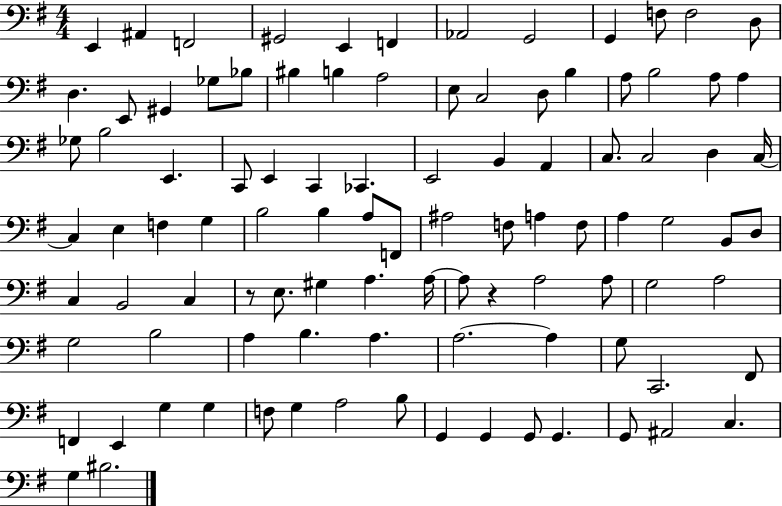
E2/q A#2/q F2/h G#2/h E2/q F2/q Ab2/h G2/h G2/q F3/e F3/h D3/e D3/q. E2/e G#2/q Gb3/e Bb3/e B#3/q B3/q A3/h E3/e C3/h D3/e B3/q A3/e B3/h A3/e A3/q Gb3/e B3/h E2/q. C2/e E2/q C2/q Cb2/q. E2/h B2/q A2/q C3/e. C3/h D3/q C3/s C3/q E3/q F3/q G3/q B3/h B3/q A3/e F2/e A#3/h F3/e A3/q F3/e A3/q G3/h B2/e D3/e C3/q B2/h C3/q R/e E3/e. G#3/q A3/q. A3/s A3/e R/q A3/h A3/e G3/h A3/h G3/h B3/h A3/q B3/q. A3/q. A3/h. A3/q G3/e C2/h. F#2/e F2/q E2/q G3/q G3/q F3/e G3/q A3/h B3/e G2/q G2/q G2/e G2/q. G2/e A#2/h C3/q. G3/q B#3/h.